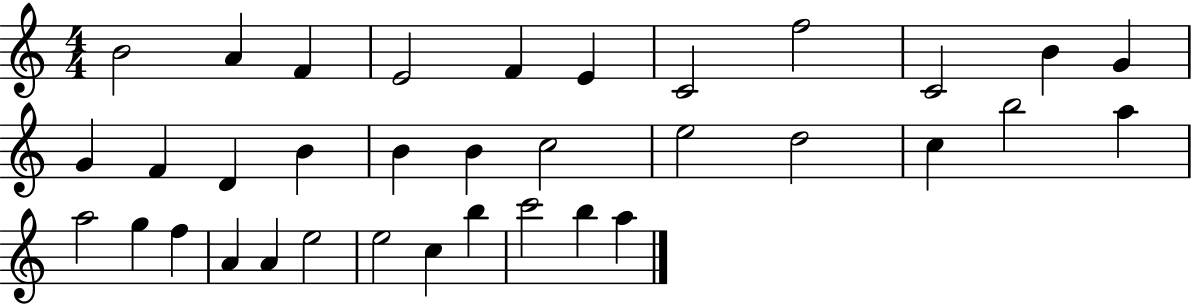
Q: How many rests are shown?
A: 0